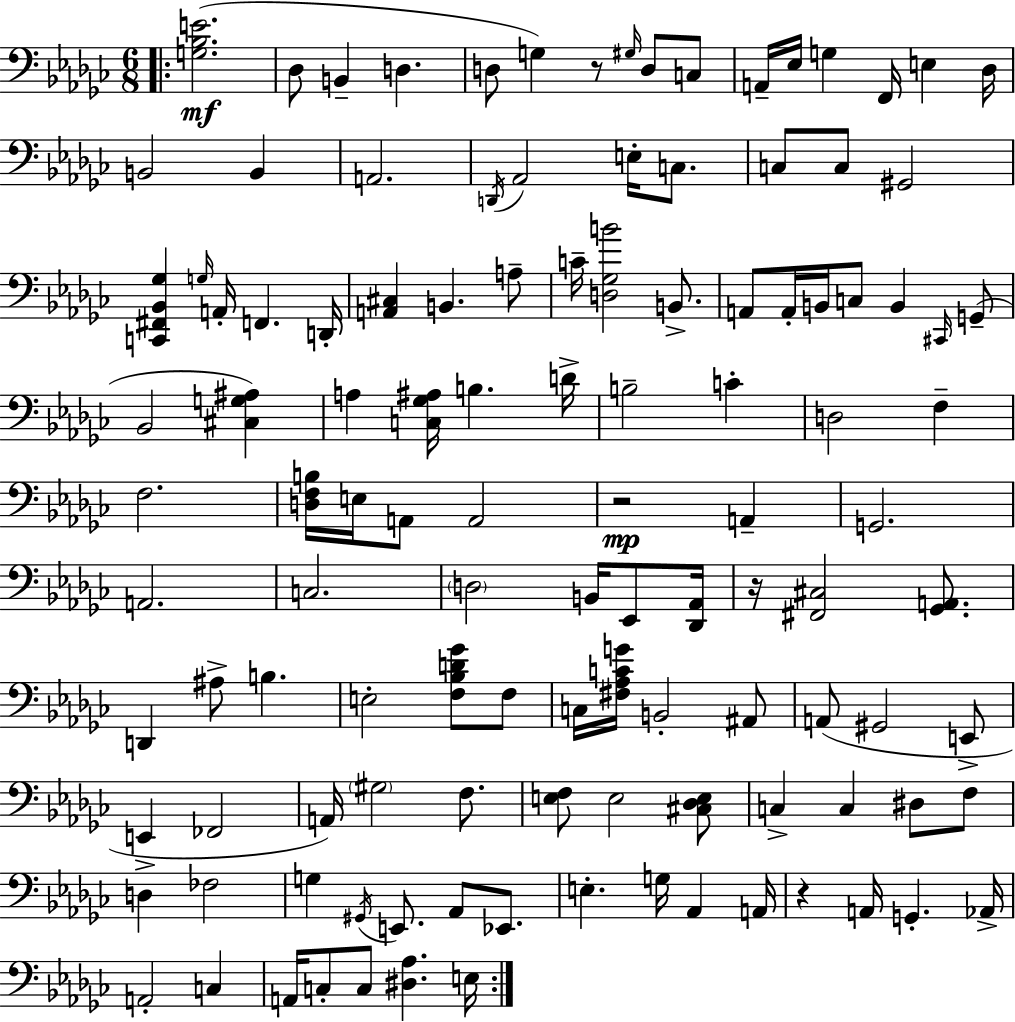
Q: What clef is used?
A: bass